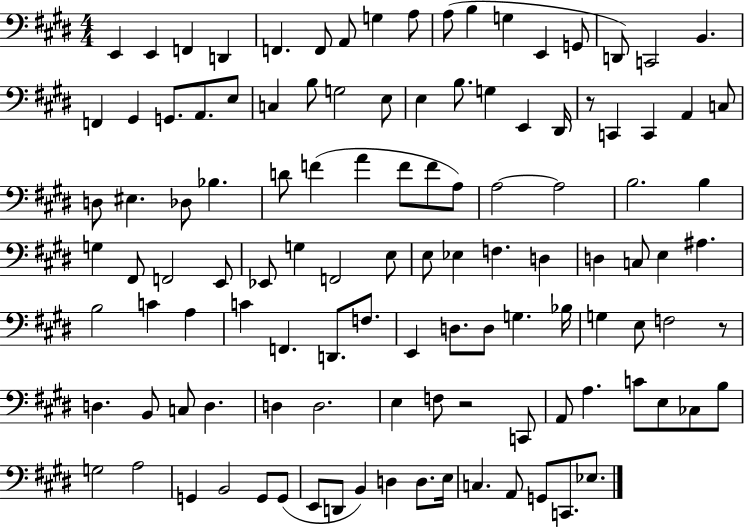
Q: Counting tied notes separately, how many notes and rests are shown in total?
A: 115